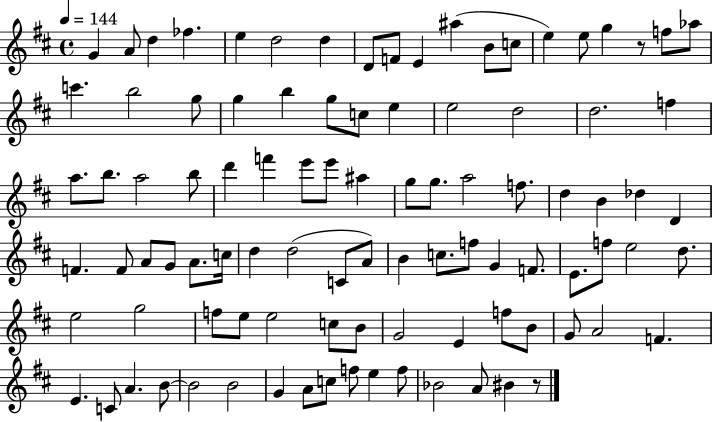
{
  \clef treble
  \time 4/4
  \defaultTimeSignature
  \key d \major
  \tempo 4 = 144
  g'4 a'8 d''4 fes''4. | e''4 d''2 d''4 | d'8 f'8 e'4 ais''4( b'8 c''8 | e''4) e''8 g''4 r8 f''8 aes''8 | \break c'''4. b''2 g''8 | g''4 b''4 g''8 c''8 e''4 | e''2 d''2 | d''2. f''4 | \break a''8. b''8. a''2 b''8 | d'''4 f'''4 e'''8 e'''8 ais''4 | g''8 g''8. a''2 f''8. | d''4 b'4 des''4 d'4 | \break f'4. f'8 a'8 g'8 a'8. c''16 | d''4 d''2( c'8 a'8) | b'4 c''8. f''8 g'4 f'8. | e'8. f''8 e''2 d''8. | \break e''2 g''2 | f''8 e''8 e''2 c''8 b'8 | g'2 e'4 f''8 b'8 | g'8 a'2 f'4. | \break e'4. c'8 a'4. b'8~ | b'2 b'2 | g'4 a'8 c''8 f''8 e''4 f''8 | bes'2 a'8 bis'4 r8 | \break \bar "|."
}